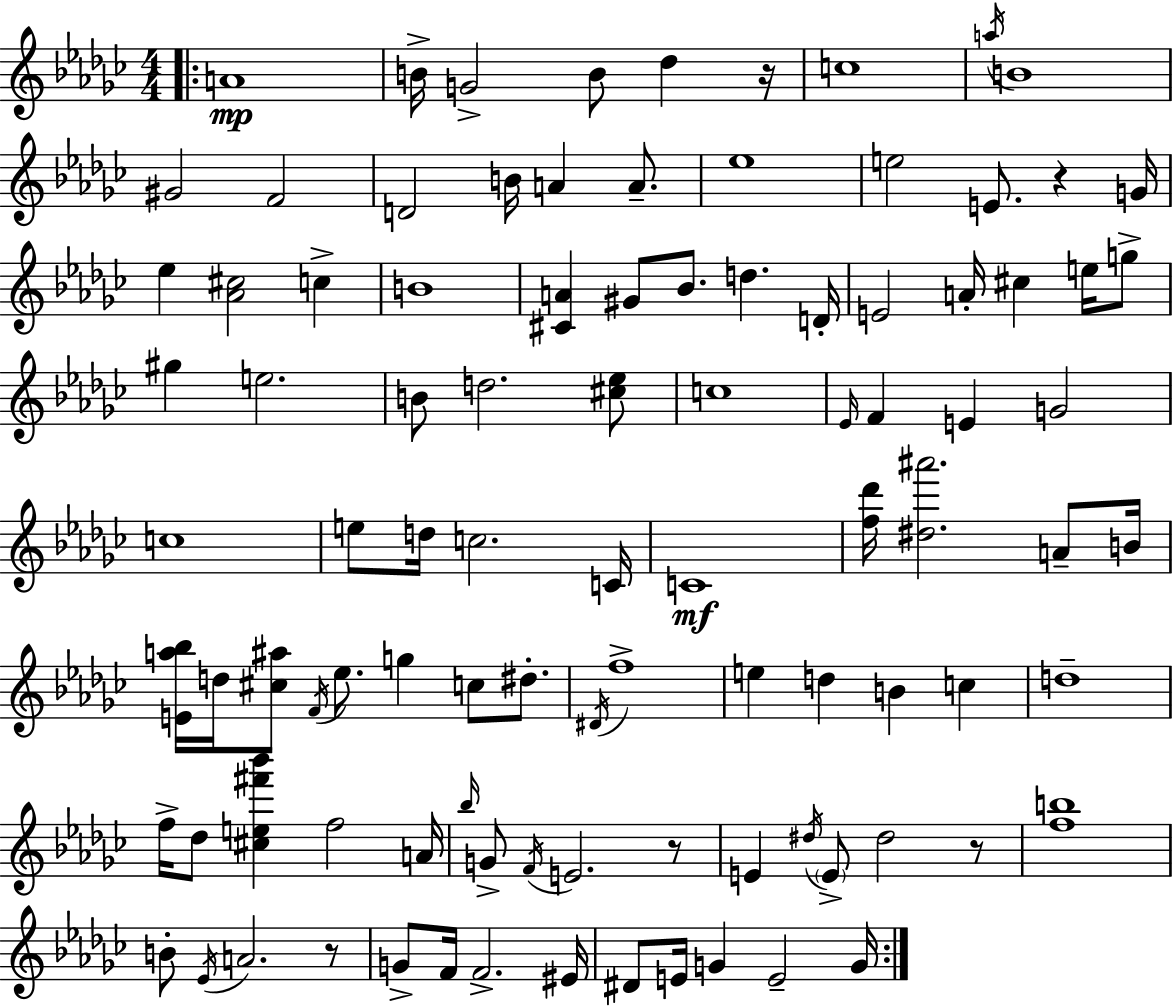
{
  \clef treble
  \numericTimeSignature
  \time 4/4
  \key ees \minor
  \repeat volta 2 { \bar ".|:" a'1\mp | b'16-> g'2-> b'8 des''4 r16 | c''1 | \acciaccatura { a''16 } b'1 | \break gis'2 f'2 | d'2 b'16 a'4 a'8.-- | ees''1 | e''2 e'8. r4 g'16 | \break ees''4 <aes' cis''>2 c''4-> | b'1 | <cis' a'>4 gis'8 bes'8. d''4. d'16-. | e'2 a'16-. cis''4 e''16 g''8-> | \break gis''4 e''2. | b'8 d''2. <cis'' ees''>8 | c''1 | \grace { ees'16 } f'4 e'4 g'2 | \break c''1 | e''8 d''16 c''2. c'16 | c'1\mf | <f'' des'''>16 <dis'' ais'''>2. a'8-- b'16 | \break <e' a'' bes''>16 d''16 <cis'' ais''>8 \acciaccatura { f'16 } ees''8. g''4 c''8 dis''8.-. | \acciaccatura { dis'16 } f''1-> | e''4 d''4 b'4 c''4 | d''1-- | \break f''16-> des''8 <cis'' e'' fis''' bes'''>4 f''2 a'16 | \grace { bes''16 } g'8-> \acciaccatura { f'16 } e'2. r8 | e'4 \acciaccatura { dis''16 } \parenthesize e'8-> dis''2 r8 | <f'' b''>1 | \break b'8-. \acciaccatura { ees'16 } a'2. r8 | g'8-> f'16 f'2.-> eis'16 | dis'8 e'16 g'4 e'2-- g'16 | }
}